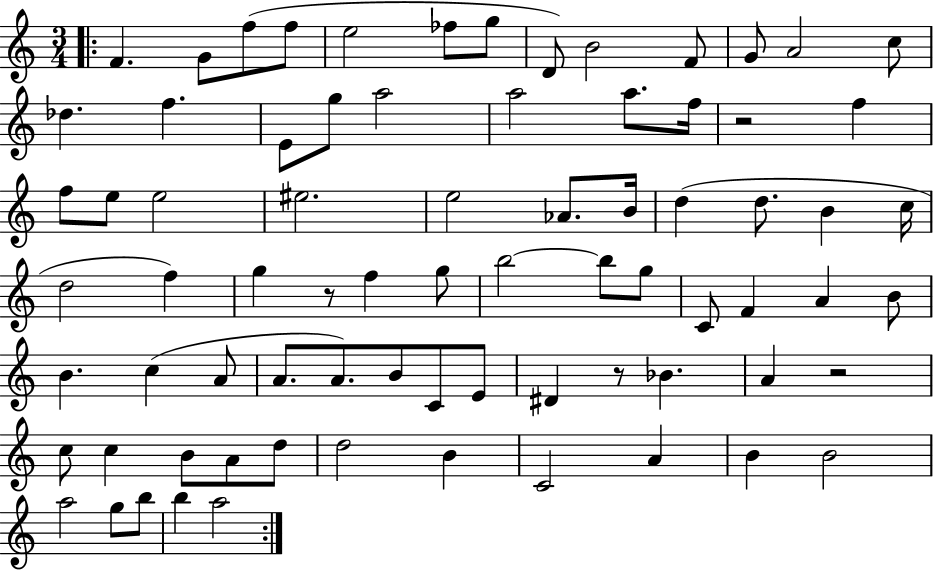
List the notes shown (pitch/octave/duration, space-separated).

F4/q. G4/e F5/e F5/e E5/h Fb5/e G5/e D4/e B4/h F4/e G4/e A4/h C5/e Db5/q. F5/q. E4/e G5/e A5/h A5/h A5/e. F5/s R/h F5/q F5/e E5/e E5/h E#5/h. E5/h Ab4/e. B4/s D5/q D5/e. B4/q C5/s D5/h F5/q G5/q R/e F5/q G5/e B5/h B5/e G5/e C4/e F4/q A4/q B4/e B4/q. C5/q A4/e A4/e. A4/e. B4/e C4/e E4/e D#4/q R/e Bb4/q. A4/q R/h C5/e C5/q B4/e A4/e D5/e D5/h B4/q C4/h A4/q B4/q B4/h A5/h G5/e B5/e B5/q A5/h